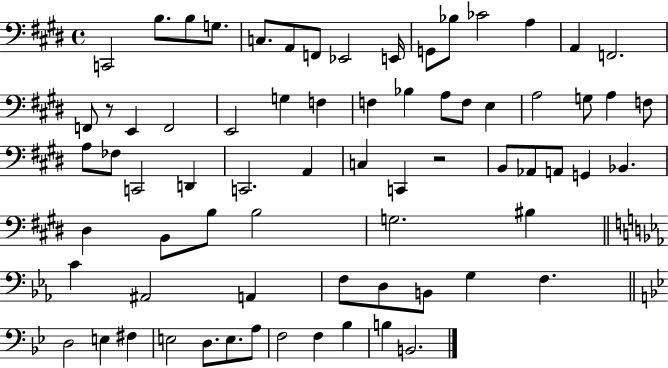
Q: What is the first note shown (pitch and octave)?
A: C2